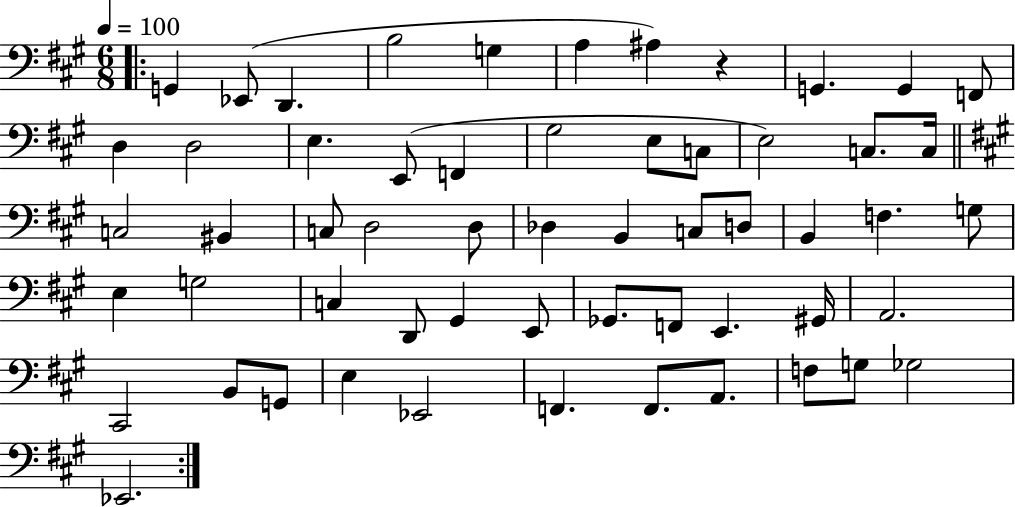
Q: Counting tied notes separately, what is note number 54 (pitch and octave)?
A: G3